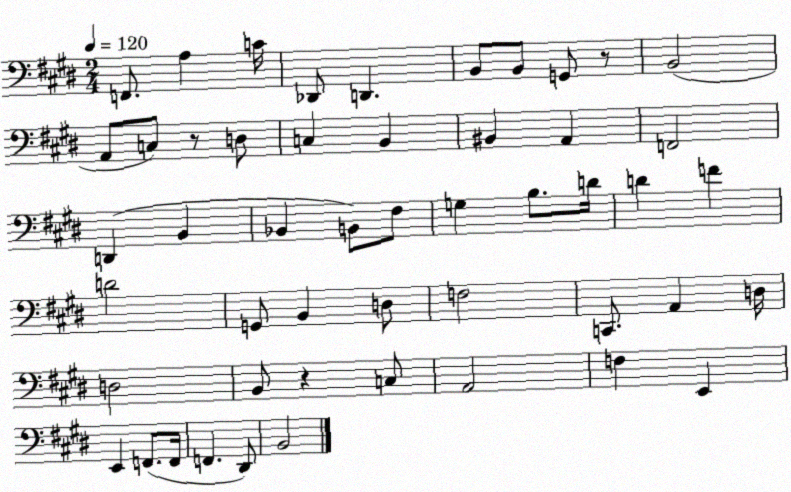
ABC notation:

X:1
T:
M:2/4
L:1/8
Q:1/4=120
K:E clef=bass
=F,,3/2 A,2 =C/2 | _D,, =D,,3 | B,, B,, =G,, z | (B,,4 |
A,, =C,) z =D, | =C,2 B,,2 | ^B,,2 A,,2 | =F,,4 |
(=D,,2 B,,2 | _B,,2 =B,,) F, | =G,2 B,3/2 =D/2 | =D2 =F2 |
=D4 | =G,, B,,2 =D, | =F,4 | =C,,3/2 A,,2 =D,/2 |
=D,4 | B,, z2 =C, | A,,4 | =F,2 E,,2 |
E,,2 (=F,,3/2 =F,,/2 | =F,,3 D,,) | B,,4 |]